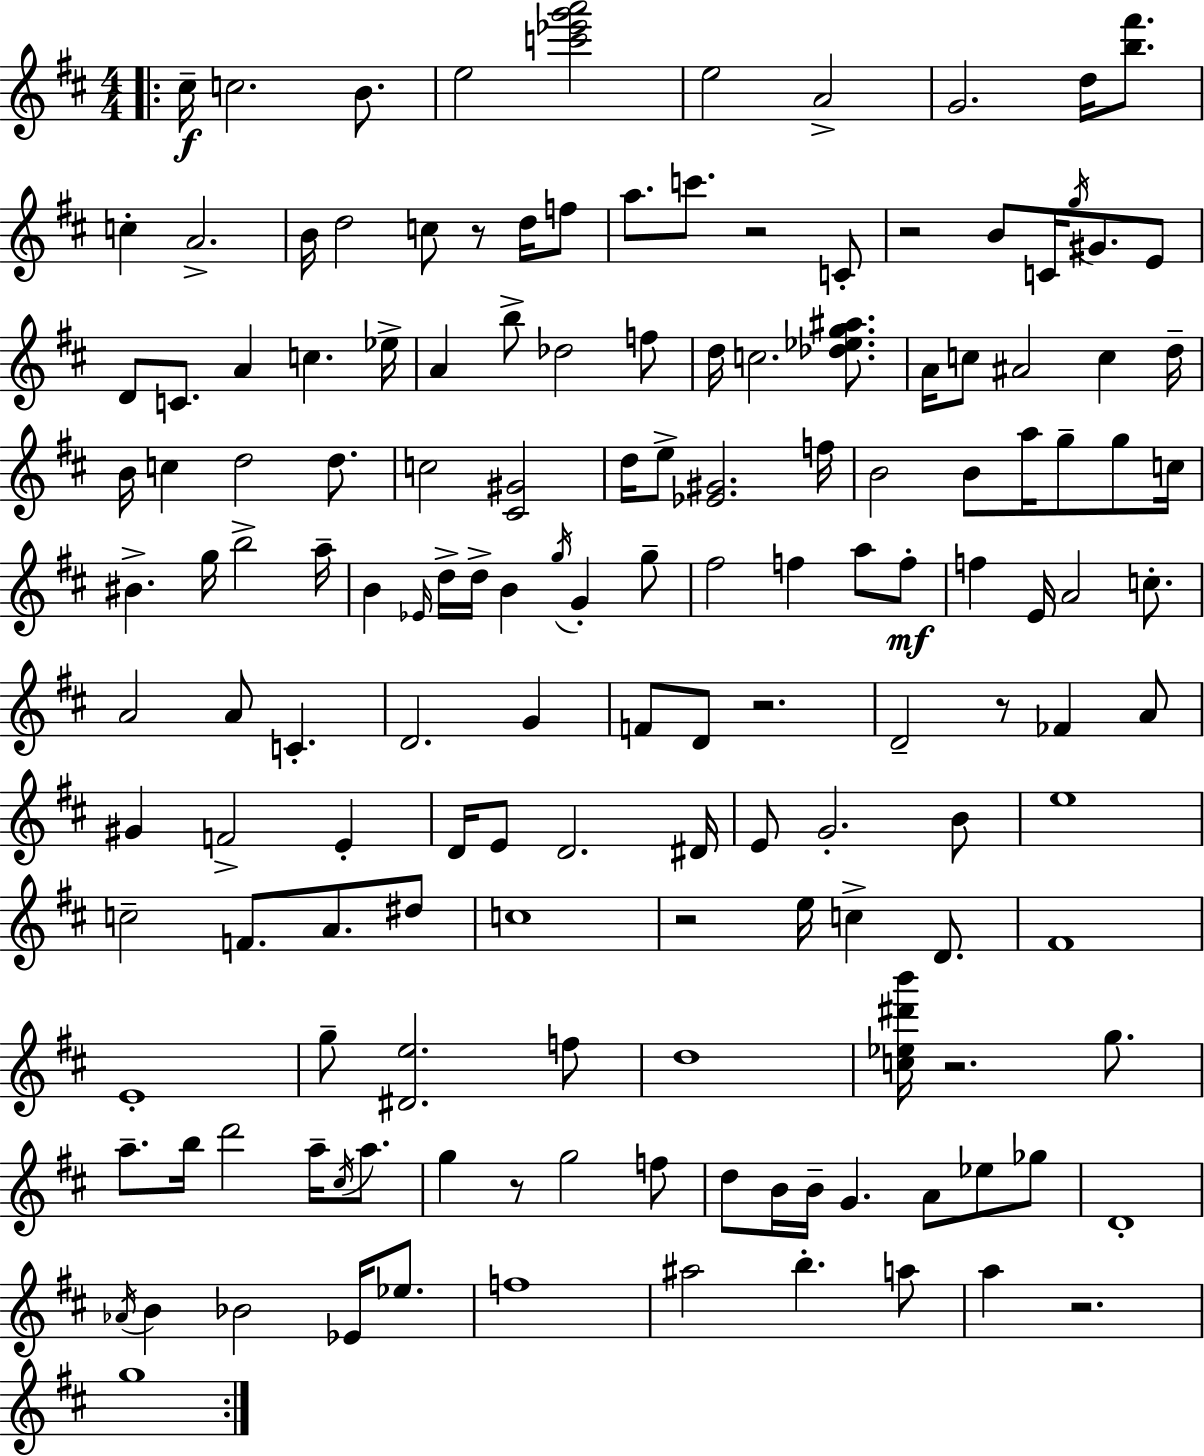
{
  \clef treble
  \numericTimeSignature
  \time 4/4
  \key d \major
  \repeat volta 2 { \bar ".|:" cis''16--\f c''2. b'8. | e''2 <c''' ees''' g''' a'''>2 | e''2 a'2-> | g'2. d''16 <b'' fis'''>8. | \break c''4-. a'2.-> | b'16 d''2 c''8 r8 d''16 f''8 | a''8. c'''8. r2 c'8-. | r2 b'8 c'16 \acciaccatura { g''16 } gis'8. e'8 | \break d'8 c'8. a'4 c''4. ees''16-> | a'4 b''8-> des''2 f''8 | d''16 c''2. <des'' ees'' g'' ais''>8. | a'16 c''8 ais'2 c''4 d''16-- | \break b'16 c''4 d''2 d''8. | c''2 <cis' gis'>2 | d''16 e''8-> <ees' gis'>2. f''16 | b'2 b'8 a''16 g''8-- g''8 c''16 | \break bis'4.-> g''16 b''2-> a''16-- | b'4 \grace { ees'16 } d''16-> d''16-> b'4 \acciaccatura { g''16 } g'4-. g''8-- | fis''2 f''4 a''8 f''8-.\mf | f''4 e'16 a'2 c''8.-. | \break a'2 a'8 c'4.-. | d'2. g'4 | f'8 d'8 r2. | d'2-- r8 fes'4 a'8 | \break gis'4 f'2-> e'4-. | d'16 e'8 d'2. dis'16 | e'8 g'2.-. b'8 | e''1 | \break c''2-- f'8. a'8. dis''8 | c''1 | r2 e''16 c''4-> d'8. | fis'1 | \break e'1-. | g''8-- <dis' e''>2. f''8 | d''1 | <c'' ees'' dis''' b'''>16 r2. g''8. | \break a''8.-- b''16 d'''2 a''16-- \acciaccatura { cis''16 } a''8. | g''4 r8 g''2 f''8 | d''8 b'16 b'16-- g'4. a'8 ees''8 ges''8 | d'1-. | \break \acciaccatura { aes'16 } b'4 bes'2 ees'16 ees''8. | f''1 | ais''2 b''4.-. a''8 | a''4 r2. | \break g''1 | }
}